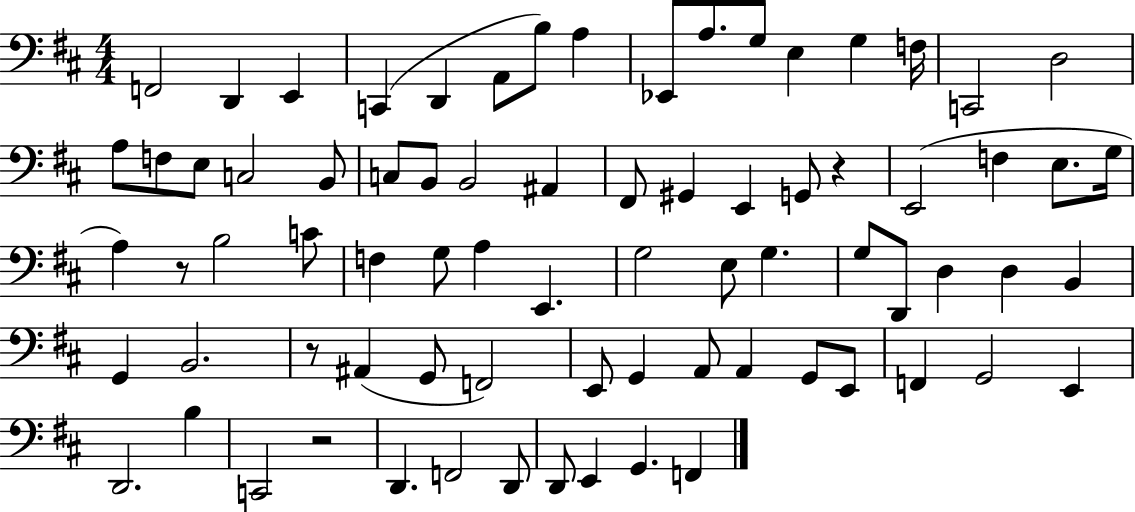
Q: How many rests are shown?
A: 4